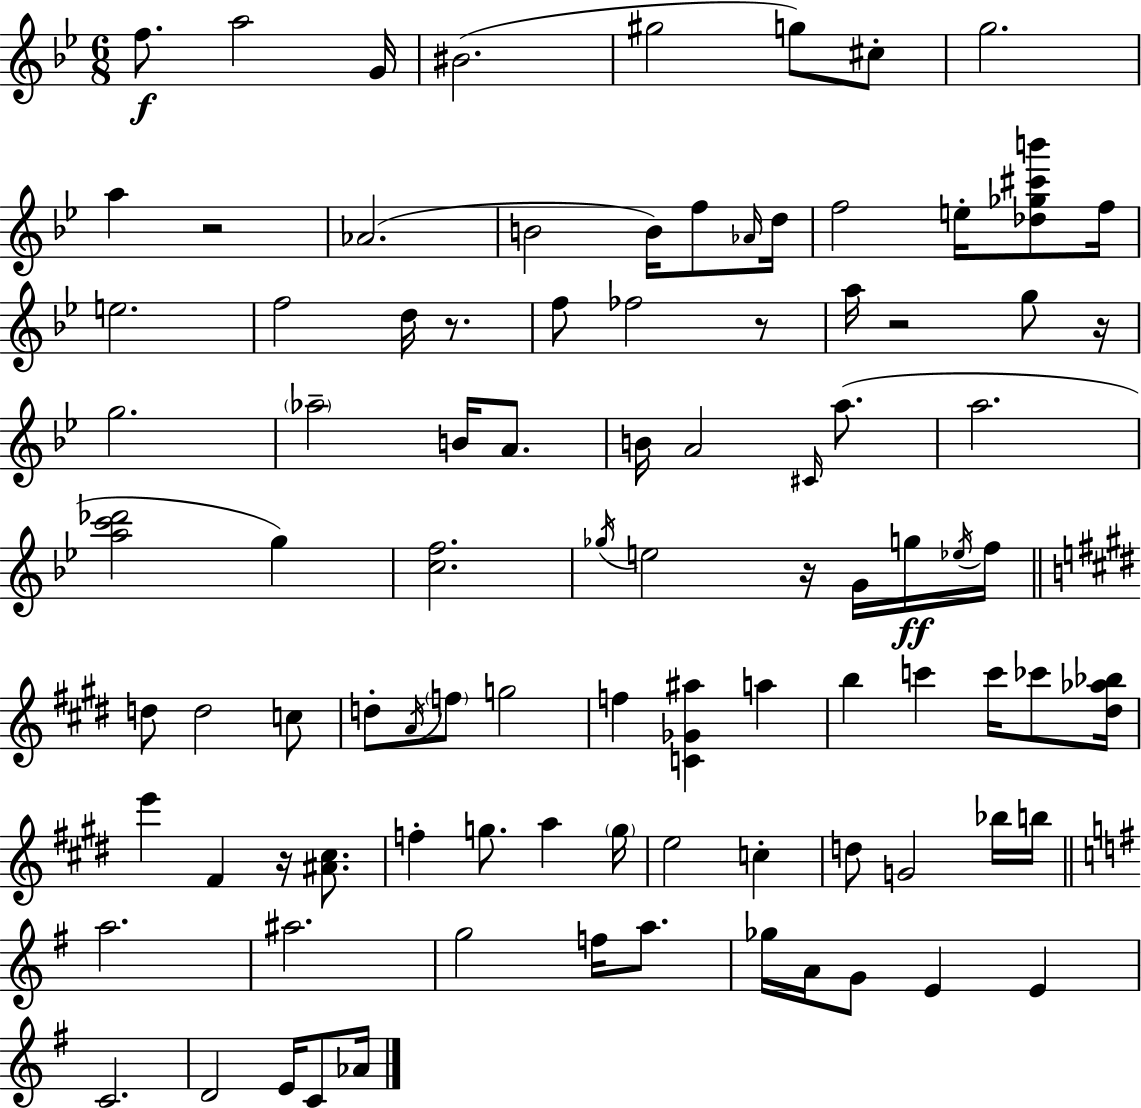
X:1
T:
M:6/8
L:1/8
K:Gm
!f!f3/2 a4 G/2 | (^B6 | ^g4 =g) .^c | g6 |
a2 z4 | (_A6 | =B4 =B/2) f {_A/2} d/2 | f4 .=e/2 [_d_g^c'=b'] f/2 |
=e6 | f4 d/2 z3/2 | f _f4 z | a/2 z4 g z/2 |
g6 | !tenuto!_a4 =B/2 =A3/2 | =B/2 A4 {^C/2} (a3/2 | a6 |
[ac'_d']4 g2) | [cf]6 | {/_g/2} =e4 z/2 =G/2 !ff!=g/2 {/_e/2} f/2 ||
K:E
=d =d4 =c | .=d {/A/2} =f =g4 | =f2 [=C_G^a]2 =a2 | b2 =c'2 =c'/2 _c' [d_a_b]/2 |
e'2 F2 z/2 [^Ac]3/2 | .=f2 =g3/2 a2 =g/2 | e4 .=c2 | =d =G4 _b/2 =b/2 ||
K:G
a6 | ^a6 | g4 =f/2 a3/2 | _g/2 A/2 =G E2 E2 |
C6 | D4 E/2 C _A/2 |]